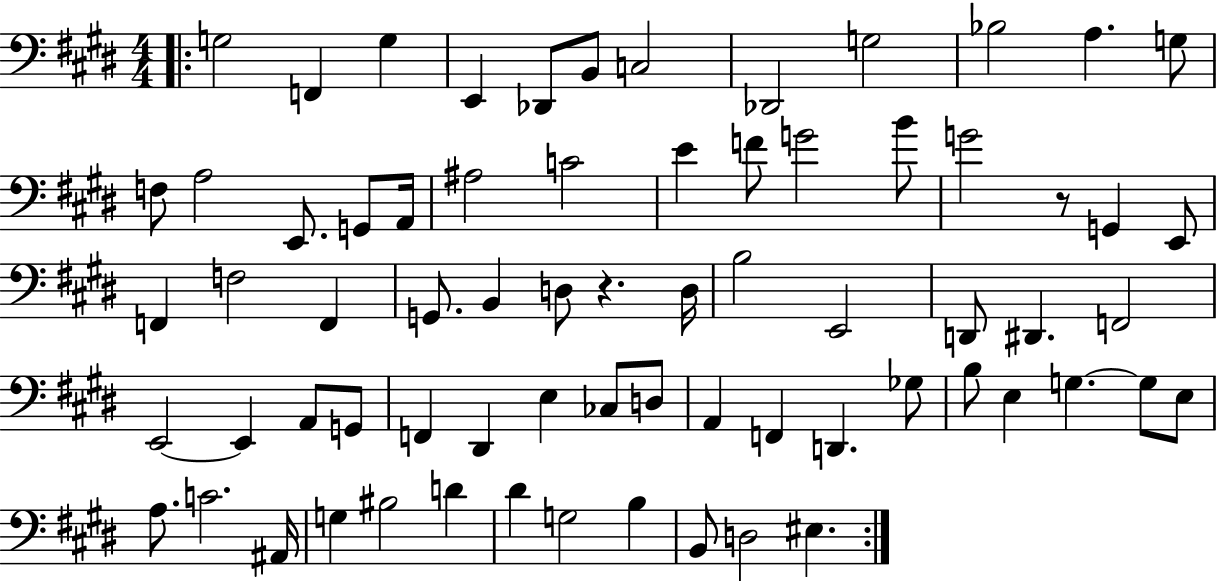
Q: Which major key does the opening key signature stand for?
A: E major